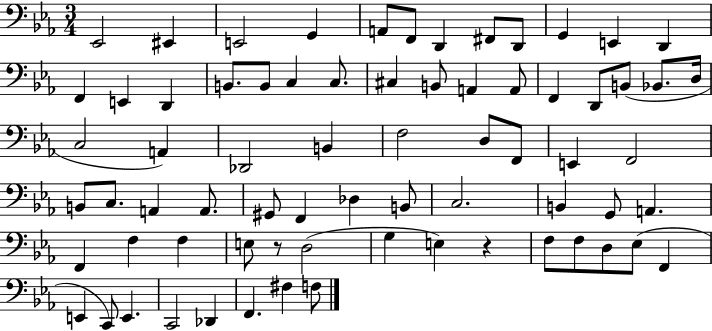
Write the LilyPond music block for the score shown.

{
  \clef bass
  \numericTimeSignature
  \time 3/4
  \key ees \major
  ees,2 eis,4 | e,2 g,4 | a,8 f,8 d,4 fis,8 d,8 | g,4 e,4 d,4 | \break f,4 e,4 d,4 | b,8. b,8 c4 c8. | cis4 b,8 a,4 a,8 | f,4 d,8 b,8( bes,8. d16 | \break c2 a,4) | des,2 b,4 | f2 d8 f,8 | e,4 f,2 | \break b,8 c8. a,4 a,8. | gis,8 f,4 des4 b,8 | c2. | b,4 g,8 a,4. | \break f,4 f4 f4 | e8 r8 d2( | g4 e4) r4 | f8 f8 d8 ees8( f,4 | \break e,4 c,8) e,4. | c,2 des,4 | f,4. fis4 f8 | \bar "|."
}